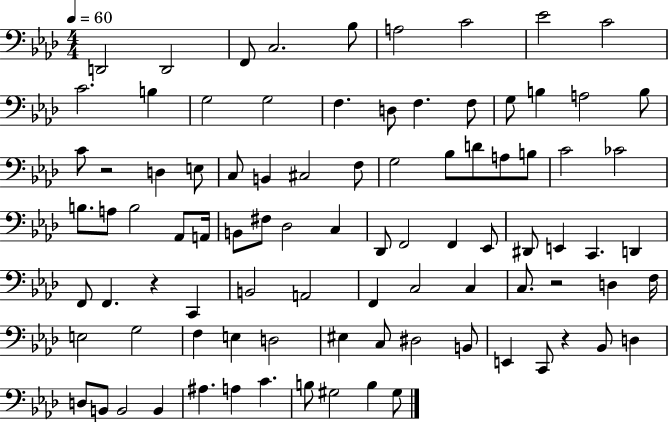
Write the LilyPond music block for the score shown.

{
  \clef bass
  \numericTimeSignature
  \time 4/4
  \key aes \major
  \tempo 4 = 60
  d,2 d,2 | f,8 c2. bes8 | a2 c'2 | ees'2 c'2 | \break c'2. b4 | g2 g2 | f4. d8 f4. f8 | g8 b4 a2 b8 | \break c'8 r2 d4 e8 | c8 b,4 cis2 f8 | g2 bes8 d'8 a8 b8 | c'2 ces'2 | \break b8. a8 b2 aes,8 a,16 | b,8 fis8 des2 c4 | des,8 f,2 f,4 ees,8 | dis,8 e,4 c,4. d,4 | \break f,8 f,4. r4 c,4 | b,2 a,2 | f,4 c2 c4 | c8. r2 d4 f16 | \break e2 g2 | f4 e4 d2 | eis4 c8 dis2 b,8 | e,4 c,8 r4 bes,8 d4 | \break d8 b,8 b,2 b,4 | ais4. a4 c'4. | b8 gis2 b4 gis8 | \bar "|."
}